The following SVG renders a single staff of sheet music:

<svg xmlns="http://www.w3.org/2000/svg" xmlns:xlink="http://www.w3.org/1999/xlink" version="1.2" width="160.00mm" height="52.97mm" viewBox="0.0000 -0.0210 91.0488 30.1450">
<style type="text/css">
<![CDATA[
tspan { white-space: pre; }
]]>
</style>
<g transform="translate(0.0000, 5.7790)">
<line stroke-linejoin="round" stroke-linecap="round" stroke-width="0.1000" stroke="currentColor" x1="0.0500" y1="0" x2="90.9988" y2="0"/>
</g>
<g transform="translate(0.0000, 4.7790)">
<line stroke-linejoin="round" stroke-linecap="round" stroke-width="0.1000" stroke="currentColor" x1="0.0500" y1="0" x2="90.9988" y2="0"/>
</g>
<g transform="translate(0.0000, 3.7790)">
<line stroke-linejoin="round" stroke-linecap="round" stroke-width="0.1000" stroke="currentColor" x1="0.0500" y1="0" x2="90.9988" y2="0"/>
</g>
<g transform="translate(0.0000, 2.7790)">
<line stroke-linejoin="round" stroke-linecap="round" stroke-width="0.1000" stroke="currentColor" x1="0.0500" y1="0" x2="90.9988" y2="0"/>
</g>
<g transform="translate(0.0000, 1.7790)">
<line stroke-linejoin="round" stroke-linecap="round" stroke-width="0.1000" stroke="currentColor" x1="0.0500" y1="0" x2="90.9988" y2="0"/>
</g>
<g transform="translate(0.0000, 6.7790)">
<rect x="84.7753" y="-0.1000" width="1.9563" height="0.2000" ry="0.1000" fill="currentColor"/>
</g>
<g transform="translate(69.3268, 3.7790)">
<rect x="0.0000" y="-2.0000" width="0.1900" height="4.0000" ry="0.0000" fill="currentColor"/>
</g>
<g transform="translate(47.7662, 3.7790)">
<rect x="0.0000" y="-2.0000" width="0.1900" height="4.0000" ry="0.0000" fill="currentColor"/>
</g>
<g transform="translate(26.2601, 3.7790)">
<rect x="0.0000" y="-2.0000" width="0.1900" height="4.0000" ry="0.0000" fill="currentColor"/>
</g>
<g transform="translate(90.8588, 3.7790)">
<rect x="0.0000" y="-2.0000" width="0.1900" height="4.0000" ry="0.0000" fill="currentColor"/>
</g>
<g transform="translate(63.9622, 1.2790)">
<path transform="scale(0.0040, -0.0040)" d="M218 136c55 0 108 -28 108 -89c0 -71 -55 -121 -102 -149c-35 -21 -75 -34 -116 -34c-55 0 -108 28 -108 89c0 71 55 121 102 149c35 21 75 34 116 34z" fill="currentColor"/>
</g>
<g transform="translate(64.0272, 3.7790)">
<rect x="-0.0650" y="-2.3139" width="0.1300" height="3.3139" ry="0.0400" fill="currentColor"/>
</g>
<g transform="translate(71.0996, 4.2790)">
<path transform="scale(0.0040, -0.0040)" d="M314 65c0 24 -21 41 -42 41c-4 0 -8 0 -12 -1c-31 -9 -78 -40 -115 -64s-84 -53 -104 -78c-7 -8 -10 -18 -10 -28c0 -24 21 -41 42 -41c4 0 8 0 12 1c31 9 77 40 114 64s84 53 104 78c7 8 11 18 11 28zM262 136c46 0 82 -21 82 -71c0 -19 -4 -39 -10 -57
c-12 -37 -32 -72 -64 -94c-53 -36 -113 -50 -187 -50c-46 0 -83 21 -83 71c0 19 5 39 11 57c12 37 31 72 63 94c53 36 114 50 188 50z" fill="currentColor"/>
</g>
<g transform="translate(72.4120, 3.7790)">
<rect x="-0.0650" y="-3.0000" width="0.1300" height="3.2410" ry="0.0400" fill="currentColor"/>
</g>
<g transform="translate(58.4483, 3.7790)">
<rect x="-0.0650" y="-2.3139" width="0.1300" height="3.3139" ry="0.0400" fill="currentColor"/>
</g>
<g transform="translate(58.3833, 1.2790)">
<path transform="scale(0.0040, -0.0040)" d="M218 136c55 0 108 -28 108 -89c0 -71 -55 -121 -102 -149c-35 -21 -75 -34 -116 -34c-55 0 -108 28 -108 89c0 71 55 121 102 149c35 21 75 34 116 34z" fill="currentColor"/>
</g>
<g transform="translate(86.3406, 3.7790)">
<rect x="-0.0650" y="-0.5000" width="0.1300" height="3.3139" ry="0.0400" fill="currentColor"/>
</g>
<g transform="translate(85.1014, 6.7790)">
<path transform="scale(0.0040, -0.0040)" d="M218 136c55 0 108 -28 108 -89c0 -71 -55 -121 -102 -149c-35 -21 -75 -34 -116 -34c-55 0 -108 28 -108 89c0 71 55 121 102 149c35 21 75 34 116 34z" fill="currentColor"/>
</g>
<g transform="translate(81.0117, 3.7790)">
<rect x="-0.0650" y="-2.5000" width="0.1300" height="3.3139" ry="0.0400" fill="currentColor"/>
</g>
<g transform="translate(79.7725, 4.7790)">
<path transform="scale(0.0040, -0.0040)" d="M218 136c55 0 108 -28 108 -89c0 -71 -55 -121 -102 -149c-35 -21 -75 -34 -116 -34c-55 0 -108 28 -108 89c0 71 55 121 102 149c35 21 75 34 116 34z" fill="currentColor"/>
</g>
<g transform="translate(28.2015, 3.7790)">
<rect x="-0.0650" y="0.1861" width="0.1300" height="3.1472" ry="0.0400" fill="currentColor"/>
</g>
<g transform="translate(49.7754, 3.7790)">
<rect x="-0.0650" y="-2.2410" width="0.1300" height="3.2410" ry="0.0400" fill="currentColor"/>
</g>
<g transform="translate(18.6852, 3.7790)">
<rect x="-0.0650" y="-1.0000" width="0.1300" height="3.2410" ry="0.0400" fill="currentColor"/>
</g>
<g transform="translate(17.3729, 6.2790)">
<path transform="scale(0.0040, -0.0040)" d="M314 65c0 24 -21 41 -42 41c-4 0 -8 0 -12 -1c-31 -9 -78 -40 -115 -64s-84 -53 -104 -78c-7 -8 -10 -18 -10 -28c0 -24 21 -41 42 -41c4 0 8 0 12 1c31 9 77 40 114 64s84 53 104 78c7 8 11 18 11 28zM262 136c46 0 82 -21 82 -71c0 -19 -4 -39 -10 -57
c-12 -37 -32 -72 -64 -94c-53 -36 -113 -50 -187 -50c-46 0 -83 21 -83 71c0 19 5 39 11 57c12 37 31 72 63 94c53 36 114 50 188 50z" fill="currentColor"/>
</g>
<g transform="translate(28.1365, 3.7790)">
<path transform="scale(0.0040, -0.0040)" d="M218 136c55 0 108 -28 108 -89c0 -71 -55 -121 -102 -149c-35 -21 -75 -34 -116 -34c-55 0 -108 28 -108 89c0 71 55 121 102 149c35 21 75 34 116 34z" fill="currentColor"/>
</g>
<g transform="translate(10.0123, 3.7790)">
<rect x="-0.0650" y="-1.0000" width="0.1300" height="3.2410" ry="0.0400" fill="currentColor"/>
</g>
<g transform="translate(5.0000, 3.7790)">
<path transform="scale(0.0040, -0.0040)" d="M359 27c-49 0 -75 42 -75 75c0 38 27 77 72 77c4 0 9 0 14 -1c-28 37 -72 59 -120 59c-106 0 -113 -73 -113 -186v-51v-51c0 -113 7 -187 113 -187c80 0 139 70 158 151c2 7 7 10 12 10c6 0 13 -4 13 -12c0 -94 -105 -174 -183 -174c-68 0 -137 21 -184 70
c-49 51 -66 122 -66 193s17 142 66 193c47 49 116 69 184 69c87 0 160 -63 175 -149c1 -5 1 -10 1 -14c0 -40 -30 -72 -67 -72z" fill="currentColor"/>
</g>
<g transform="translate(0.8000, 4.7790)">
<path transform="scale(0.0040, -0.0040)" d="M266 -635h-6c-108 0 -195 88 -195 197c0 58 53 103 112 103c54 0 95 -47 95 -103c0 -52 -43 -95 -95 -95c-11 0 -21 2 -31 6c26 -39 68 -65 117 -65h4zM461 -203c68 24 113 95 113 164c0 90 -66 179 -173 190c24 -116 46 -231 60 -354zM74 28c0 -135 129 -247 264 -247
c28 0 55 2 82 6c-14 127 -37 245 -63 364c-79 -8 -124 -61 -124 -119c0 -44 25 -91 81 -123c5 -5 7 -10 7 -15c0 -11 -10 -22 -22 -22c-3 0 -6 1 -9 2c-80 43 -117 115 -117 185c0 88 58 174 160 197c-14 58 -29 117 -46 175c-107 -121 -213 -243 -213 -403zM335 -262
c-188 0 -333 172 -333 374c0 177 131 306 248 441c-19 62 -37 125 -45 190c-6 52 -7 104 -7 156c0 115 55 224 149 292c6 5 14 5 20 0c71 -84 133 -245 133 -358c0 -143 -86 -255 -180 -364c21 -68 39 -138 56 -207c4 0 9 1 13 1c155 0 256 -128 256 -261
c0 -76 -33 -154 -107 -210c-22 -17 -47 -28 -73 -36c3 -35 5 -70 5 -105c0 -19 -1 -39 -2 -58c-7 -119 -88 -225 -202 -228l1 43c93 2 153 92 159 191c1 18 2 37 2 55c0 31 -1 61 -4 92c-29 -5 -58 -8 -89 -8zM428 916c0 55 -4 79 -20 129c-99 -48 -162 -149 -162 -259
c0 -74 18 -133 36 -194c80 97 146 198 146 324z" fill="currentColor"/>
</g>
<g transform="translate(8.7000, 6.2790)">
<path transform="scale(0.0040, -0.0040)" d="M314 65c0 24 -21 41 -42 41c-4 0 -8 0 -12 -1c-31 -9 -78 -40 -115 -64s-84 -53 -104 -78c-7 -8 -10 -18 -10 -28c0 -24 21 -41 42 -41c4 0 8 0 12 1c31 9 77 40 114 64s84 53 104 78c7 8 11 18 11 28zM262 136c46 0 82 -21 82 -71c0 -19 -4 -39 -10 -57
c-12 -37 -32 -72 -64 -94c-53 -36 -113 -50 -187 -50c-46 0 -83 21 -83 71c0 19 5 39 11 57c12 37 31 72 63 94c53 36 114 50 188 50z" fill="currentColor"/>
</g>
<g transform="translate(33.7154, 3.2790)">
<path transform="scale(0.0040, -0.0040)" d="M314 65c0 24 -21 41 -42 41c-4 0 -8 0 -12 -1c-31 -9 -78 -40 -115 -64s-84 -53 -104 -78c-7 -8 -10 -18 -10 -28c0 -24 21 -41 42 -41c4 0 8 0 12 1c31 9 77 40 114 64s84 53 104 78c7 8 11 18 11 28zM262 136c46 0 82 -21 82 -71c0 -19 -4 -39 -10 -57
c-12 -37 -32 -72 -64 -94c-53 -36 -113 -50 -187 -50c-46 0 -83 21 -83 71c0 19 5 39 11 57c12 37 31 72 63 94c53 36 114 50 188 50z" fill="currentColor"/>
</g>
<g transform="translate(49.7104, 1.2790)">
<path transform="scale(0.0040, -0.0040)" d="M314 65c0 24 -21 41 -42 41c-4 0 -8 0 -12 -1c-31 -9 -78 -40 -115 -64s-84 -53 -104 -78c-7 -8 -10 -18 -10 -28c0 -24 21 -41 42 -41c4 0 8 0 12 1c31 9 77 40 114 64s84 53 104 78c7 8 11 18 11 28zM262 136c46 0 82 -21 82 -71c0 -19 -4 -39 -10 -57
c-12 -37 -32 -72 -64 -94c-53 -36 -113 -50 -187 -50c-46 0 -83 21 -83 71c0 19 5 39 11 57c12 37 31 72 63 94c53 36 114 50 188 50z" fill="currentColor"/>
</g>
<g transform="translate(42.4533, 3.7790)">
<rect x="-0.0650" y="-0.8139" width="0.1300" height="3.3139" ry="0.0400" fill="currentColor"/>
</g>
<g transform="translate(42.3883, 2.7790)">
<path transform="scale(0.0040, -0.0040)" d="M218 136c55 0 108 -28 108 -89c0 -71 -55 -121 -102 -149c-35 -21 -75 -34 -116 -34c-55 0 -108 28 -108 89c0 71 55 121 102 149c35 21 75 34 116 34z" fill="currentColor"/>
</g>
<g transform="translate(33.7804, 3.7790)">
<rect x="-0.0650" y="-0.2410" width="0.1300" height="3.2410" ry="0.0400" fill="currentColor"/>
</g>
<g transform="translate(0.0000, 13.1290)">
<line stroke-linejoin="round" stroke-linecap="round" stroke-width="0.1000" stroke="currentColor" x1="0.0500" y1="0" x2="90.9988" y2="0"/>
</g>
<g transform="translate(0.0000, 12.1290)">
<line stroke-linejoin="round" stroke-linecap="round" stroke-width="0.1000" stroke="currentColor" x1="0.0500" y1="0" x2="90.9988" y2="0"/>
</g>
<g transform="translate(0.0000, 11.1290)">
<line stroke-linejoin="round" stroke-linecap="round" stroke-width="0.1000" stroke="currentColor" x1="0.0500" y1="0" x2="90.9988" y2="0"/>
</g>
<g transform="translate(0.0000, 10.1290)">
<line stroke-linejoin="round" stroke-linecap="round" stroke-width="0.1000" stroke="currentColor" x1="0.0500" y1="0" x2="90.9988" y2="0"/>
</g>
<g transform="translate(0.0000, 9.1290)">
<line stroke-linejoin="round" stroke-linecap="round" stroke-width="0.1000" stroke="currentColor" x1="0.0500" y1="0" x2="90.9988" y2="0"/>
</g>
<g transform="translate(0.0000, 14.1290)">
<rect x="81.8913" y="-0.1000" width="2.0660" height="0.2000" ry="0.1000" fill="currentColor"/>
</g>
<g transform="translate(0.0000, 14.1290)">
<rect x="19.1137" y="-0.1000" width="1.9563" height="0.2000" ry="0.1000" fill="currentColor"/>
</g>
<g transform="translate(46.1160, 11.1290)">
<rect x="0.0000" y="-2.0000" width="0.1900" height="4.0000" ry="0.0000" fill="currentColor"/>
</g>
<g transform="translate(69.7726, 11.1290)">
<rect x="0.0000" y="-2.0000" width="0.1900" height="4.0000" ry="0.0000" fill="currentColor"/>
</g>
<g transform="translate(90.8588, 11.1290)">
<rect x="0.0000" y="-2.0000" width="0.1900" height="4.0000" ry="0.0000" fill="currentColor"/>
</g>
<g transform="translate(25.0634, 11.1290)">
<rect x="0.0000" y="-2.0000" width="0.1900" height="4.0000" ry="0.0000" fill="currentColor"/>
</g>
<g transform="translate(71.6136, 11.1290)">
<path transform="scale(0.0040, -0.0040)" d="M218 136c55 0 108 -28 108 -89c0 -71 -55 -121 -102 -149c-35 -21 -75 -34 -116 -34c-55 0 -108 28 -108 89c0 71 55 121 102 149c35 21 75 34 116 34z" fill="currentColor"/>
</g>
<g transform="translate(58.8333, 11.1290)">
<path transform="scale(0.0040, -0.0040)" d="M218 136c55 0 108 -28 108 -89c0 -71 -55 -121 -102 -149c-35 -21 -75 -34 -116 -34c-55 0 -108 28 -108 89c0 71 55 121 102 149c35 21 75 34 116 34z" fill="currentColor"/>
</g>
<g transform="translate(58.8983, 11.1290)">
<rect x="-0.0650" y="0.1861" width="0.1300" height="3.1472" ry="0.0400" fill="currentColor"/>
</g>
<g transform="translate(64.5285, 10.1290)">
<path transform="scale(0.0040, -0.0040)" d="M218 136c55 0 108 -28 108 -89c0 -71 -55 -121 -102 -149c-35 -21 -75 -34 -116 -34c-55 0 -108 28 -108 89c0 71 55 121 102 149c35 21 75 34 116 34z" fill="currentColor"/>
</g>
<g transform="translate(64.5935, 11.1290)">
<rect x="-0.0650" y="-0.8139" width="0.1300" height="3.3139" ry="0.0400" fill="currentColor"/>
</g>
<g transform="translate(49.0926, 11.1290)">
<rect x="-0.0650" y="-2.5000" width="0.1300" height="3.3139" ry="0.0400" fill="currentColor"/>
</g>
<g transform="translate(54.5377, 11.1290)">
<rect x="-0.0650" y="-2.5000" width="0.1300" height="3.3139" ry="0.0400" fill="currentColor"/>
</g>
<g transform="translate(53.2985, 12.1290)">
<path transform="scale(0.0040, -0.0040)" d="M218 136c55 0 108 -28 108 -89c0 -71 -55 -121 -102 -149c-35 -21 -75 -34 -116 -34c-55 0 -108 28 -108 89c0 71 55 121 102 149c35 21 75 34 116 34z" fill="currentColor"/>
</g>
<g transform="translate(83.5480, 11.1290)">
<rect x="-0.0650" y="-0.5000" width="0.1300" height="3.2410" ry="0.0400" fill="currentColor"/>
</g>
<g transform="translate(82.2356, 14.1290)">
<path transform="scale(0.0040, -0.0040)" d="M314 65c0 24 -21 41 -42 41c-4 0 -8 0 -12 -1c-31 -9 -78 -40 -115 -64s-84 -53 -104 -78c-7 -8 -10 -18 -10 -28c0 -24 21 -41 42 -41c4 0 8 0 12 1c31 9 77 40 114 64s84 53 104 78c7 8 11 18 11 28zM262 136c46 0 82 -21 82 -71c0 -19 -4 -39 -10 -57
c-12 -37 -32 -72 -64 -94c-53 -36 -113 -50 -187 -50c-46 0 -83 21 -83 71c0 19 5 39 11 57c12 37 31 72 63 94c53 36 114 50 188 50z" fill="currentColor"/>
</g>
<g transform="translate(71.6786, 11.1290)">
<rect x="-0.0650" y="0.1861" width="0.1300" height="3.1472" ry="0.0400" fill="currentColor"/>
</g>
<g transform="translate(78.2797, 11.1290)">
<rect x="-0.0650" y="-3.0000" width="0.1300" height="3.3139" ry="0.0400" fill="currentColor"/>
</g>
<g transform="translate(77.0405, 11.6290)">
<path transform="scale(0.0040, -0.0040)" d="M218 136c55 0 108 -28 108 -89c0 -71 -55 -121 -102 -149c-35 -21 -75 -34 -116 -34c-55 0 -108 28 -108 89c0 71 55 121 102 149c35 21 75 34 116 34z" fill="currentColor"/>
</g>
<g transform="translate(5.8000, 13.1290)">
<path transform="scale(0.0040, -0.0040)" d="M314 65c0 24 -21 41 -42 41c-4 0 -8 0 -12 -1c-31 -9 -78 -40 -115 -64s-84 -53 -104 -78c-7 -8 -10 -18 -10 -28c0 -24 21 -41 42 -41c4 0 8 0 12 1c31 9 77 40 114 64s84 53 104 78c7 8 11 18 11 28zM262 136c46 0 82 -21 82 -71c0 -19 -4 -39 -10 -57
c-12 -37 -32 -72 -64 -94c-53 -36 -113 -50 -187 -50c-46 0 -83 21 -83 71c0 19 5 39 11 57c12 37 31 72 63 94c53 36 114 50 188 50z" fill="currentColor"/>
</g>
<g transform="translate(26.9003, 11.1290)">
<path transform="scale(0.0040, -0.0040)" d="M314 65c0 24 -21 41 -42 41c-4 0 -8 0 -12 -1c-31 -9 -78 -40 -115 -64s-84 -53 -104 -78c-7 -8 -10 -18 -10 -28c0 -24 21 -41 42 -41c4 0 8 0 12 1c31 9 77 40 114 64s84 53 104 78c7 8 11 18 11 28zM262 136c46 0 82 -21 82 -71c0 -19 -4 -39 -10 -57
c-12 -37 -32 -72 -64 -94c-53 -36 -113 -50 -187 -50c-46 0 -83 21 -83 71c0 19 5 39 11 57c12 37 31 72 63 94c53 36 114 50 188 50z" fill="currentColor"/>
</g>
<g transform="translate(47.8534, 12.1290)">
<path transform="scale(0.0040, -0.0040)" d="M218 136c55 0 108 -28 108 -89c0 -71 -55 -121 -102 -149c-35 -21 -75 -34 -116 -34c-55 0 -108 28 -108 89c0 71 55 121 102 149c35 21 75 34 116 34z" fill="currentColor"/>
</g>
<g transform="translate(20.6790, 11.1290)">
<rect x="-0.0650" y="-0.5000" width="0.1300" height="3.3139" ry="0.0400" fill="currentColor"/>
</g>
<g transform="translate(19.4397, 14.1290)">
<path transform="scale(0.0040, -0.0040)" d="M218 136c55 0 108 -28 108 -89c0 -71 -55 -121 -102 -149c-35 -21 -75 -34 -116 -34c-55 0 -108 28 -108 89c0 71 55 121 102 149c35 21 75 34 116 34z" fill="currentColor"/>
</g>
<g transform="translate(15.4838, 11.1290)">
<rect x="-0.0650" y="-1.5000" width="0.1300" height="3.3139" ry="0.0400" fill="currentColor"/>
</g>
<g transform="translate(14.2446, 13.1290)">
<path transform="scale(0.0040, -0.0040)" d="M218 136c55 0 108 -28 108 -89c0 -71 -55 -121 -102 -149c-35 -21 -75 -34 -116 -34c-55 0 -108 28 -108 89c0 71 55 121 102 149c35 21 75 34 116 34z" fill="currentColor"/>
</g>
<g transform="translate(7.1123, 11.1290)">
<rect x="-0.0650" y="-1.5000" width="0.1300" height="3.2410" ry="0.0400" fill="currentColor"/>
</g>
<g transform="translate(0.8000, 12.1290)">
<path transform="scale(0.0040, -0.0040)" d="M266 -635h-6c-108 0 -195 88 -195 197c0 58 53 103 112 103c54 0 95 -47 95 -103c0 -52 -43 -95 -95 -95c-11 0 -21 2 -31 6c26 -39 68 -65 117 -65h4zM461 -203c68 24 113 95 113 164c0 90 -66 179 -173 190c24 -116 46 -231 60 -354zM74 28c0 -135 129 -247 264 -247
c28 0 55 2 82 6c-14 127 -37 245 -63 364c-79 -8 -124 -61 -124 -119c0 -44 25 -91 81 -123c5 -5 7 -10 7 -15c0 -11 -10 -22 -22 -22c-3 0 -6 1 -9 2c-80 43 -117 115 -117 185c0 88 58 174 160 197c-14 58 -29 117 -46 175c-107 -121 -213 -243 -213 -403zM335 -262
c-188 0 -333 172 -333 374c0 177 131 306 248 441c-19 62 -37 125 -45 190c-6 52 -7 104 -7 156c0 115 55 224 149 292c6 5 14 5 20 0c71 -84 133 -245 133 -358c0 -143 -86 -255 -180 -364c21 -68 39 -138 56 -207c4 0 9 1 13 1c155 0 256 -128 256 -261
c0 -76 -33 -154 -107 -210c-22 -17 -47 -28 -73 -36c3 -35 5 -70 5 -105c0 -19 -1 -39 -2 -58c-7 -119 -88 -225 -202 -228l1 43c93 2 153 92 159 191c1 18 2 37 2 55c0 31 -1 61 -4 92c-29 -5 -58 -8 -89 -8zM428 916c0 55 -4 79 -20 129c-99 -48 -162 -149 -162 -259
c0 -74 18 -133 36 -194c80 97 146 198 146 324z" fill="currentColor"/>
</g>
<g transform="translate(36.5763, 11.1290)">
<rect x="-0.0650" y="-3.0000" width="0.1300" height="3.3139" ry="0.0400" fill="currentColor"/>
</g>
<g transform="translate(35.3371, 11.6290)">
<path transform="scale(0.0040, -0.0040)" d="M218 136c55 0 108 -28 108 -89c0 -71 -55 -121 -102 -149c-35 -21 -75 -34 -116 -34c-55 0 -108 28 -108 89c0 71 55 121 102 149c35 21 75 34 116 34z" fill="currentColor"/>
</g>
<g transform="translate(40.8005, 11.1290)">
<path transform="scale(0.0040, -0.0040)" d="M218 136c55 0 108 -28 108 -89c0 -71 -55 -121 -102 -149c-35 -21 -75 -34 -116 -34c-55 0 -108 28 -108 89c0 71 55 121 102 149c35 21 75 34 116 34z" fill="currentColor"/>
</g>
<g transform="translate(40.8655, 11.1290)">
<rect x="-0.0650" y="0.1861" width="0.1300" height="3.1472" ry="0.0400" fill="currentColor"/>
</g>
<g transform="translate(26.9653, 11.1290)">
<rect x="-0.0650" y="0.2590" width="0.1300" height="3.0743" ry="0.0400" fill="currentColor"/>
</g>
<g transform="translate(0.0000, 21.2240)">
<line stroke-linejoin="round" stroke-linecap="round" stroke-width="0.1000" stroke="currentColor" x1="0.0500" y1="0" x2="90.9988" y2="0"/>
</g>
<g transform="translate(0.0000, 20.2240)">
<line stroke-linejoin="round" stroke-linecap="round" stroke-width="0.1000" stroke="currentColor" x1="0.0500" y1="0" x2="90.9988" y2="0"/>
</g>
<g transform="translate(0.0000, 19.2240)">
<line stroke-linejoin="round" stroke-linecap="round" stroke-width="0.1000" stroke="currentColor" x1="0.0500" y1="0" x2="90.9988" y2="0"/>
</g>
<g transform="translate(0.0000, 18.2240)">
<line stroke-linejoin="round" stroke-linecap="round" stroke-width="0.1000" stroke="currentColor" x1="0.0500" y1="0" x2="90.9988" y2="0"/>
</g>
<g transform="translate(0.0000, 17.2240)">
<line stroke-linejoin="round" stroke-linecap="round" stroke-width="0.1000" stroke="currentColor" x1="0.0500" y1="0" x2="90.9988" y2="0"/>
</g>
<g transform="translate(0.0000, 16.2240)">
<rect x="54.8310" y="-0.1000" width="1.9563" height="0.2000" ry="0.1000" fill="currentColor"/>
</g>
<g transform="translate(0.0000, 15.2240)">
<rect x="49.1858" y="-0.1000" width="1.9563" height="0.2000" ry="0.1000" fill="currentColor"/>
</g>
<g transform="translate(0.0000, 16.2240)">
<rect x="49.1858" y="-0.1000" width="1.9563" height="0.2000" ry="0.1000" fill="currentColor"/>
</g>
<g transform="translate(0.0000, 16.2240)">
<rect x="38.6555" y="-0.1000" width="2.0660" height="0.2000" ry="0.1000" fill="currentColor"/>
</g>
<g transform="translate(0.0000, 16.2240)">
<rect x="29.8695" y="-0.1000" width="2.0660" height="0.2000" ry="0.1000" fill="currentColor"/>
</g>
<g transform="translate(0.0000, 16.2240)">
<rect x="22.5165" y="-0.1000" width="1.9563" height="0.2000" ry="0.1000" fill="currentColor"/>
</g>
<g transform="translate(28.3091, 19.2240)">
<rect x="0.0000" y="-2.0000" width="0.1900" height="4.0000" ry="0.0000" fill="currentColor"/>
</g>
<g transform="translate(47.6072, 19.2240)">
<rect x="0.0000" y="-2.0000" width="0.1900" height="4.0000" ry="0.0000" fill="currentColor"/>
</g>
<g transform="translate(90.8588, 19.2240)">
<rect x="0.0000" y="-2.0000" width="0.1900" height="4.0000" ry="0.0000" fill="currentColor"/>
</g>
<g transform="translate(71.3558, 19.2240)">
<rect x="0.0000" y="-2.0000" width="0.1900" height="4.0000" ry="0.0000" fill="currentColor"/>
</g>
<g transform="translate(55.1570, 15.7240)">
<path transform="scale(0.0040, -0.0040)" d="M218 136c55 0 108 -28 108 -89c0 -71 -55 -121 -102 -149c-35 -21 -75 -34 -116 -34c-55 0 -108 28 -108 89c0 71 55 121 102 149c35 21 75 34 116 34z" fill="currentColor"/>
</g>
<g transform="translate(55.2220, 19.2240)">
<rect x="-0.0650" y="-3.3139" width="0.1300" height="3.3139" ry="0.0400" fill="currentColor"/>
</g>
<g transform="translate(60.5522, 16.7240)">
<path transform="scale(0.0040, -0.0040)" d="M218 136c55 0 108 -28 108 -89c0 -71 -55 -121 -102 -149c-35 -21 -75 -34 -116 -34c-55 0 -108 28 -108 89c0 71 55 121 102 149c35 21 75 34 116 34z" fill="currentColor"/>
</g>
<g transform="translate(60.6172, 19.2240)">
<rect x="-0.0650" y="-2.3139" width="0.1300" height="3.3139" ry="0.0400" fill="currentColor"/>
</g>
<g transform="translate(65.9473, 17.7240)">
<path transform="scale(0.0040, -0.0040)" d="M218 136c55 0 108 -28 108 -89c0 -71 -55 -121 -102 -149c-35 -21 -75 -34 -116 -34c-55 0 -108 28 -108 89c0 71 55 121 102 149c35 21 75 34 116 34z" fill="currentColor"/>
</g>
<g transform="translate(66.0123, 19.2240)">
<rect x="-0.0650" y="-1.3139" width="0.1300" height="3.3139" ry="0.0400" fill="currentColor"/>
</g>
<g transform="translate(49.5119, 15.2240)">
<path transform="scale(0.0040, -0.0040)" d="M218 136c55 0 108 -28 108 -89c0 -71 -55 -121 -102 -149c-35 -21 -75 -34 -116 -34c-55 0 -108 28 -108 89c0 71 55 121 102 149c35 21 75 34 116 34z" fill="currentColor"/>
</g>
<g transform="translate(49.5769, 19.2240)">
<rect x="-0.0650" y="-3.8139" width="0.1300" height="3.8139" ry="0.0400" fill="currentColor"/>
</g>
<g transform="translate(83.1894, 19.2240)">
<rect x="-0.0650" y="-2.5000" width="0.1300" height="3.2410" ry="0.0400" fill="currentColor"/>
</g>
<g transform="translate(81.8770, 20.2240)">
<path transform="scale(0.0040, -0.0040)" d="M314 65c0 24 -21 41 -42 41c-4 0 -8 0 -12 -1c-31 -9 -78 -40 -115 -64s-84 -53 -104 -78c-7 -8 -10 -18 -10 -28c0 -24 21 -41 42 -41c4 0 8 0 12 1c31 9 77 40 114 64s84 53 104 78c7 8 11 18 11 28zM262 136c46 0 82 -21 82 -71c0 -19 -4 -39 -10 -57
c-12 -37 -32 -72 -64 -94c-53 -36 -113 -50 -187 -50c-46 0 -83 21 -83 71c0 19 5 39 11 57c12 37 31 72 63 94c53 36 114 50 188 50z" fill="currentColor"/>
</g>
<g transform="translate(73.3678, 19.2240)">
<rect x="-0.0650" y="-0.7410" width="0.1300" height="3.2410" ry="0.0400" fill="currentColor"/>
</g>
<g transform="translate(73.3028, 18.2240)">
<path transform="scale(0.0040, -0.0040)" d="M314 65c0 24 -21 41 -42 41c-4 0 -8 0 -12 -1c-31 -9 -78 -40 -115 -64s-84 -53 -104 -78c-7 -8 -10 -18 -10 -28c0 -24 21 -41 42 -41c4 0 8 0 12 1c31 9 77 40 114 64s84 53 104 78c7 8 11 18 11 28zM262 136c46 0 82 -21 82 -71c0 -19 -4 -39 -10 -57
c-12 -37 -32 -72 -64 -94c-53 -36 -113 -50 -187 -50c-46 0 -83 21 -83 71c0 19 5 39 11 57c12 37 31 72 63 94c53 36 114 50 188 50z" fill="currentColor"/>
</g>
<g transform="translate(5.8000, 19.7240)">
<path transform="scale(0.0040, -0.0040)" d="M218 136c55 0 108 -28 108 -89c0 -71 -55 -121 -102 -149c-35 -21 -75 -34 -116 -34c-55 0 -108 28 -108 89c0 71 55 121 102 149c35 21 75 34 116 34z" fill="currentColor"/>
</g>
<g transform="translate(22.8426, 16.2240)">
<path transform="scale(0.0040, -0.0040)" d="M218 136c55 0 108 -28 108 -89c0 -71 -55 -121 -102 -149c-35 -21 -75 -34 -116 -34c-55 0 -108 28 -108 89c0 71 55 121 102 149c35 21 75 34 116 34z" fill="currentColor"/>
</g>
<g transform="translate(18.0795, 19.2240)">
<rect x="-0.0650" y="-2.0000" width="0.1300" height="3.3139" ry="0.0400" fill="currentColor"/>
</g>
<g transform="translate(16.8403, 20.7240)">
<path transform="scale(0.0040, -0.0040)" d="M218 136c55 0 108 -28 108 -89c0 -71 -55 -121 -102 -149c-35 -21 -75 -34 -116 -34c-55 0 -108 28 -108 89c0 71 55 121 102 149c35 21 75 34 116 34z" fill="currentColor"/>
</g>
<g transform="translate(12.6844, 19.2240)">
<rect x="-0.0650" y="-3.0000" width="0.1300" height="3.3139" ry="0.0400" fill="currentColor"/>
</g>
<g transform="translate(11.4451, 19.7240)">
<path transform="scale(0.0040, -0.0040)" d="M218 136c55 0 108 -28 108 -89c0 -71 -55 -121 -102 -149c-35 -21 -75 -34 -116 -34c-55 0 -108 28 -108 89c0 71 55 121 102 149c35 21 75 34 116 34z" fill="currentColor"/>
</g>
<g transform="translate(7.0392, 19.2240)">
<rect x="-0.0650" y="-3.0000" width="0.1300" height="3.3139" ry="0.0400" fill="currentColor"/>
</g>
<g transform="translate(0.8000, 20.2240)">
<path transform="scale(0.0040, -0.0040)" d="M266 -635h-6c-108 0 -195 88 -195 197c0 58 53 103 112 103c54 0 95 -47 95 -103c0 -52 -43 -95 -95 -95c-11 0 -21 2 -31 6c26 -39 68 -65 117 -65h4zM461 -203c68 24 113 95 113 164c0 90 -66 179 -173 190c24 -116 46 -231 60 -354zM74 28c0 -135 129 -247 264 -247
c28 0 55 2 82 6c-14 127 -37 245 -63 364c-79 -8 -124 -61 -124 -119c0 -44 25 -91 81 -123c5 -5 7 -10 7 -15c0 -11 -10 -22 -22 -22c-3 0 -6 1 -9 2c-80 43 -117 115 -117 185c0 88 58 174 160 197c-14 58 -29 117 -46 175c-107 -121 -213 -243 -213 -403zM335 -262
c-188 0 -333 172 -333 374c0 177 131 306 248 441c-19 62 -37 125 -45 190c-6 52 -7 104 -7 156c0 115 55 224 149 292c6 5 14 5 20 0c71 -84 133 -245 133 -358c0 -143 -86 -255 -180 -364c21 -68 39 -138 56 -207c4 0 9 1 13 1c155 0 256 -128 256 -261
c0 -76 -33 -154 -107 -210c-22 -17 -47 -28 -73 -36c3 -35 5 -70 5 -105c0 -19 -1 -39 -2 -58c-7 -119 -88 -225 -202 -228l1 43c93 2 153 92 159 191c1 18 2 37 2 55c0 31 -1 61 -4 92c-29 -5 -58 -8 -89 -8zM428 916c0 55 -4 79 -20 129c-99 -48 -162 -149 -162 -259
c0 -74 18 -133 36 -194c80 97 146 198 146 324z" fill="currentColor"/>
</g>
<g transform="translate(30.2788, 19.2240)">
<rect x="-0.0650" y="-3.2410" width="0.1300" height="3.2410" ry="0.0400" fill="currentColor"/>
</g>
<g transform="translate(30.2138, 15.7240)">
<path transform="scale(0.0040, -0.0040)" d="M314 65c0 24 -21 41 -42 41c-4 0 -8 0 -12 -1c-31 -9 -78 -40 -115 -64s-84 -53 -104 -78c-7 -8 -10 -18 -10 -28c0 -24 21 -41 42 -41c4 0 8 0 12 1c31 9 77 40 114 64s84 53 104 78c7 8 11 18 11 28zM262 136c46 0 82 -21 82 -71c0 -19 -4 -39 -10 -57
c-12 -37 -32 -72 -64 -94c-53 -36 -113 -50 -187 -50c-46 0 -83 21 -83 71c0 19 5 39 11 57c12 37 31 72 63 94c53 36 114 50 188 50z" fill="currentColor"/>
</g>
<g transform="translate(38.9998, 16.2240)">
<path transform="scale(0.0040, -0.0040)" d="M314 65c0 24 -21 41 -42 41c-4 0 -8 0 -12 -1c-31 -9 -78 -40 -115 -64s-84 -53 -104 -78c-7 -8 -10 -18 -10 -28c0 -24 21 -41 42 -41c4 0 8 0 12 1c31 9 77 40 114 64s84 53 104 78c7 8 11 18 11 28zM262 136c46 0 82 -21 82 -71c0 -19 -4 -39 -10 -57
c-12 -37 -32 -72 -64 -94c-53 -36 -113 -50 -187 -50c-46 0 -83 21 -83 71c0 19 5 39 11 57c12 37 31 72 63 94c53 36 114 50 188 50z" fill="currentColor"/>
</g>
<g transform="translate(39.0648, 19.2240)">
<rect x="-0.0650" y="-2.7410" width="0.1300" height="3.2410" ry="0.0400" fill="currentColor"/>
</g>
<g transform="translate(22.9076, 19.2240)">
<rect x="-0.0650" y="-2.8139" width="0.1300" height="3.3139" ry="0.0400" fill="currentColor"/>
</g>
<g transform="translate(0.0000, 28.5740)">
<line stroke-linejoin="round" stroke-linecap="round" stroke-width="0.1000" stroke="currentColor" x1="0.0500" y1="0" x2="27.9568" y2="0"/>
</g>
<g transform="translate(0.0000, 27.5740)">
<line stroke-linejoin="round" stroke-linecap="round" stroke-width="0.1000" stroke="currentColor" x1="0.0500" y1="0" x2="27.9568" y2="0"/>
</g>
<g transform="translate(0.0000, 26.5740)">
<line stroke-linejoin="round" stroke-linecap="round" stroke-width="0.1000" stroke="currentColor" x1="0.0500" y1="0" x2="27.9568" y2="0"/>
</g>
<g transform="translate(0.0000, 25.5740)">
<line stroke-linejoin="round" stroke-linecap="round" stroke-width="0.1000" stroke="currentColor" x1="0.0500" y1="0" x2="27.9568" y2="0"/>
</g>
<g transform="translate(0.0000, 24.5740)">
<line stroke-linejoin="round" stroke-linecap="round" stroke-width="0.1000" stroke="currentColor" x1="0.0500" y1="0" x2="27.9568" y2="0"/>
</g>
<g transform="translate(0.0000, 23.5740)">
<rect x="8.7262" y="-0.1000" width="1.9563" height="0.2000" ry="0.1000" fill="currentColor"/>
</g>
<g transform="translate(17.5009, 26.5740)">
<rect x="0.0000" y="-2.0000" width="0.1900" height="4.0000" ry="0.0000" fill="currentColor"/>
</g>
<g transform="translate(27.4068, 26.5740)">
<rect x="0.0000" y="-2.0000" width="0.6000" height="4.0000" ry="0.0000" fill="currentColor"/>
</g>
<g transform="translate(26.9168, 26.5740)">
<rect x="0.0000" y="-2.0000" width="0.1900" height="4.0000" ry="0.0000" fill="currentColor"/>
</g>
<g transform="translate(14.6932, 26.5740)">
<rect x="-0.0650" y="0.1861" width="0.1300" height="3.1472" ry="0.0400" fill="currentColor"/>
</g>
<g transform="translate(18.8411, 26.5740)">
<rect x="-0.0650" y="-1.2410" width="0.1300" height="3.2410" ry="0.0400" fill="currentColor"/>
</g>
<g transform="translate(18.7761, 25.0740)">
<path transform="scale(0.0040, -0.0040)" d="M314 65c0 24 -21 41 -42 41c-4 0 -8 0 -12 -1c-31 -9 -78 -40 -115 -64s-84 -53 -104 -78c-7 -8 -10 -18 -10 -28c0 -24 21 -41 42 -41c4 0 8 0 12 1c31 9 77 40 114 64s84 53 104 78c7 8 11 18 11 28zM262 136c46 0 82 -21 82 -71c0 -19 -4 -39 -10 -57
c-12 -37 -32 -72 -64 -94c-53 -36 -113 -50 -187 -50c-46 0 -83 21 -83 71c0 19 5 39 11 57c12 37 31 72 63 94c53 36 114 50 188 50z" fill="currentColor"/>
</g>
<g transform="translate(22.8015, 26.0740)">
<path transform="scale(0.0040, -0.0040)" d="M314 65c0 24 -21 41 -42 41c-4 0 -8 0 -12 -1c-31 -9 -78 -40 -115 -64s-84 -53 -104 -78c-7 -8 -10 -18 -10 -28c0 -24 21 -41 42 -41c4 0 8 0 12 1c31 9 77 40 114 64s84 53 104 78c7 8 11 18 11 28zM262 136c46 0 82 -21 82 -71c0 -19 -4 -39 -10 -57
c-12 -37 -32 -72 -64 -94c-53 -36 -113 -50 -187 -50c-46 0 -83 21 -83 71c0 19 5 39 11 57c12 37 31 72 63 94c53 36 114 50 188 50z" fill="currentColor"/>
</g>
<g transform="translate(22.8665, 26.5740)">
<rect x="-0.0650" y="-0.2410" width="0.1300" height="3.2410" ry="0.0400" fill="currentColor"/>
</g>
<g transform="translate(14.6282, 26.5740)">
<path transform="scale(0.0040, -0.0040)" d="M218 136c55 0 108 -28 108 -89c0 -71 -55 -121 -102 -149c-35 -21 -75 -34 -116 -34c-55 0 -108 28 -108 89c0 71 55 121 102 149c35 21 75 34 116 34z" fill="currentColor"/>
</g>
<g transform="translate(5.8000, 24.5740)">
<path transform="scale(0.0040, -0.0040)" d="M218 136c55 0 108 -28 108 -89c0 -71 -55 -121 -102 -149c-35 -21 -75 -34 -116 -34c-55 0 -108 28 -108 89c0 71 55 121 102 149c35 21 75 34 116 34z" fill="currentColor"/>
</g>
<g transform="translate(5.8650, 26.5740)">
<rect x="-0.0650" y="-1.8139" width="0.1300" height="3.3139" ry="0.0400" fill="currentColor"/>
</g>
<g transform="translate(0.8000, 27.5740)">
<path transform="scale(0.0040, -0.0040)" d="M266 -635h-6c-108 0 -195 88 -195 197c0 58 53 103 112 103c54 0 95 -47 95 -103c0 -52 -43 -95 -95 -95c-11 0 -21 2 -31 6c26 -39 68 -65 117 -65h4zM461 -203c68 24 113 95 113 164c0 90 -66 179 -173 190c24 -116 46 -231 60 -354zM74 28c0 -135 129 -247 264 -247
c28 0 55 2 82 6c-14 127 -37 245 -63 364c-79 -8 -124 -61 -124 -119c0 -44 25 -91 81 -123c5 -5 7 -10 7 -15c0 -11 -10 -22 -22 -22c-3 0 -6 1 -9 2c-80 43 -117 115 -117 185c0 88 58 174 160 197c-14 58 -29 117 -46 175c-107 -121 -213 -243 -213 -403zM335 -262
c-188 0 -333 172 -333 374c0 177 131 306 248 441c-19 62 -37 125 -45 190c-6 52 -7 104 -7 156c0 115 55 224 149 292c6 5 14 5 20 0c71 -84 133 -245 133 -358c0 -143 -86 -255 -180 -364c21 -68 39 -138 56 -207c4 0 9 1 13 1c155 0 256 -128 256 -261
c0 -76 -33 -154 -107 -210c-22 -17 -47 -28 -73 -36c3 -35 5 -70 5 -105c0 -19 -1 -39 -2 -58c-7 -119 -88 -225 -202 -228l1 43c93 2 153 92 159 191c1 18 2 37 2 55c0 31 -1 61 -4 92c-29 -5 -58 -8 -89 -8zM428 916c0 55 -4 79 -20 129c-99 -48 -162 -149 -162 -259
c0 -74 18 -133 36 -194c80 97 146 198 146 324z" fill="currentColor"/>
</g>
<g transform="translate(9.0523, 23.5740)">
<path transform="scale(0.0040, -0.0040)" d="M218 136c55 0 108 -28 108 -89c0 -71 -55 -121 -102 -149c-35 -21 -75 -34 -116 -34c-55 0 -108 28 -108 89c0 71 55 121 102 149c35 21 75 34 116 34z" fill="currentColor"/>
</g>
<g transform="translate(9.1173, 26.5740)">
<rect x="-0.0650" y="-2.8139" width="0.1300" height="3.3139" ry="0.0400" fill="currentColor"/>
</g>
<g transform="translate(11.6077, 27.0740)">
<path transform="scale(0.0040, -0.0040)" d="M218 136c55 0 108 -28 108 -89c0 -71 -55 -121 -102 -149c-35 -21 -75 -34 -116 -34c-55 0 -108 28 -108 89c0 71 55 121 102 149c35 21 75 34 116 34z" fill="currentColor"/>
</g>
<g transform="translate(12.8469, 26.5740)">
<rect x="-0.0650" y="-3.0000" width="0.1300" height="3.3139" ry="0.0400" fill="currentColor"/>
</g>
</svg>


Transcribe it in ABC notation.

X:1
T:
M:C
L:1/8
K:C
D4 D4 | B2 c4 d2 | g4 g2 g2 | A4 G2 C2 |
E4 E2 C2 | B4 A2 B2 | G2 G2 B2 d2 | B2 A2 C4 |
A2 A2 F2 a2 | b4 a4 | c'2 b2 g2 e2 | d4 G4 |
f2 a2 A2 B2 | e4 c4 |]